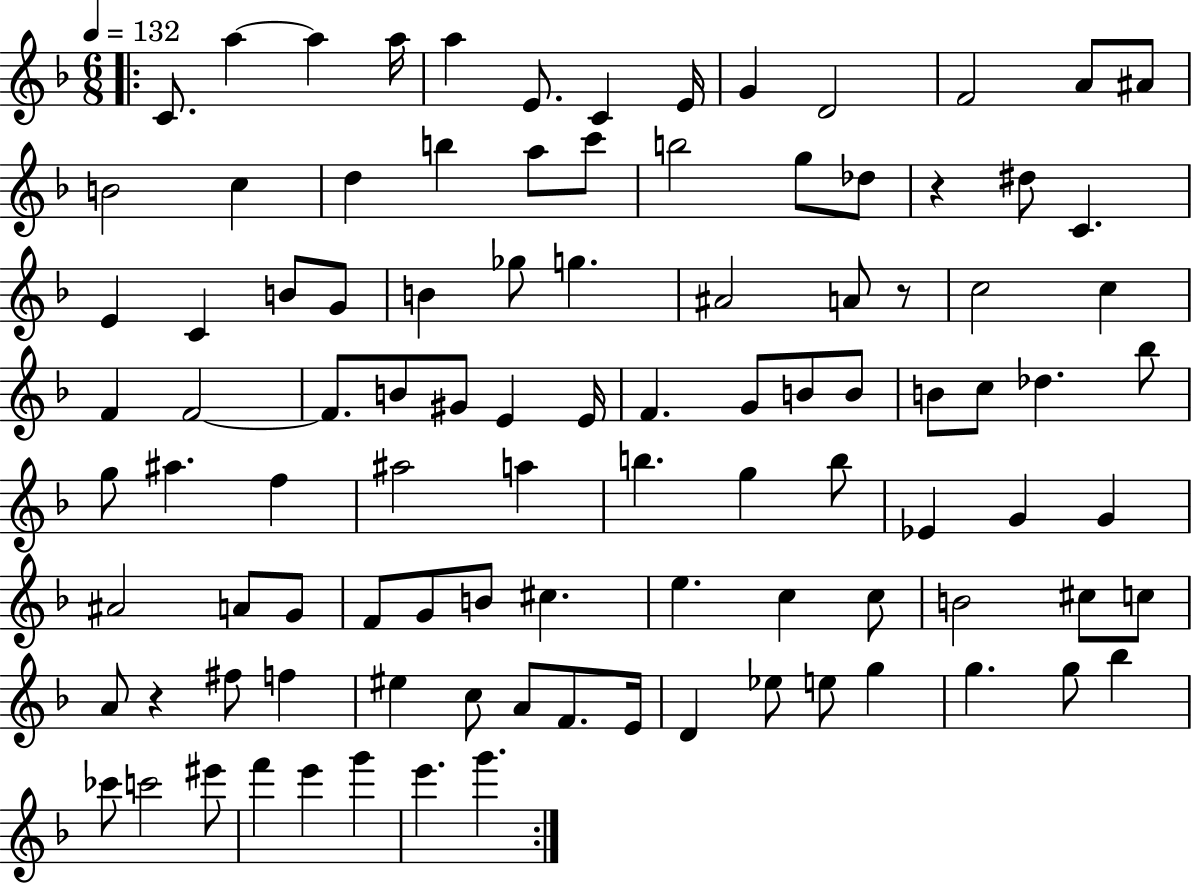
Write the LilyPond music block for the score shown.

{
  \clef treble
  \numericTimeSignature
  \time 6/8
  \key f \major
  \tempo 4 = 132
  \repeat volta 2 { \bar ".|:" c'8. a''4~ a''4 a''16 | a''4 e'8. c'4 e'16 | g'4 d'2 | f'2 a'8 ais'8 | \break b'2 c''4 | d''4 b''4 a''8 c'''8 | b''2 g''8 des''8 | r4 dis''8 c'4. | \break e'4 c'4 b'8 g'8 | b'4 ges''8 g''4. | ais'2 a'8 r8 | c''2 c''4 | \break f'4 f'2~ | f'8. b'8 gis'8 e'4 e'16 | f'4. g'8 b'8 b'8 | b'8 c''8 des''4. bes''8 | \break g''8 ais''4. f''4 | ais''2 a''4 | b''4. g''4 b''8 | ees'4 g'4 g'4 | \break ais'2 a'8 g'8 | f'8 g'8 b'8 cis''4. | e''4. c''4 c''8 | b'2 cis''8 c''8 | \break a'8 r4 fis''8 f''4 | eis''4 c''8 a'8 f'8. e'16 | d'4 ees''8 e''8 g''4 | g''4. g''8 bes''4 | \break ces'''8 c'''2 eis'''8 | f'''4 e'''4 g'''4 | e'''4. g'''4. | }
}